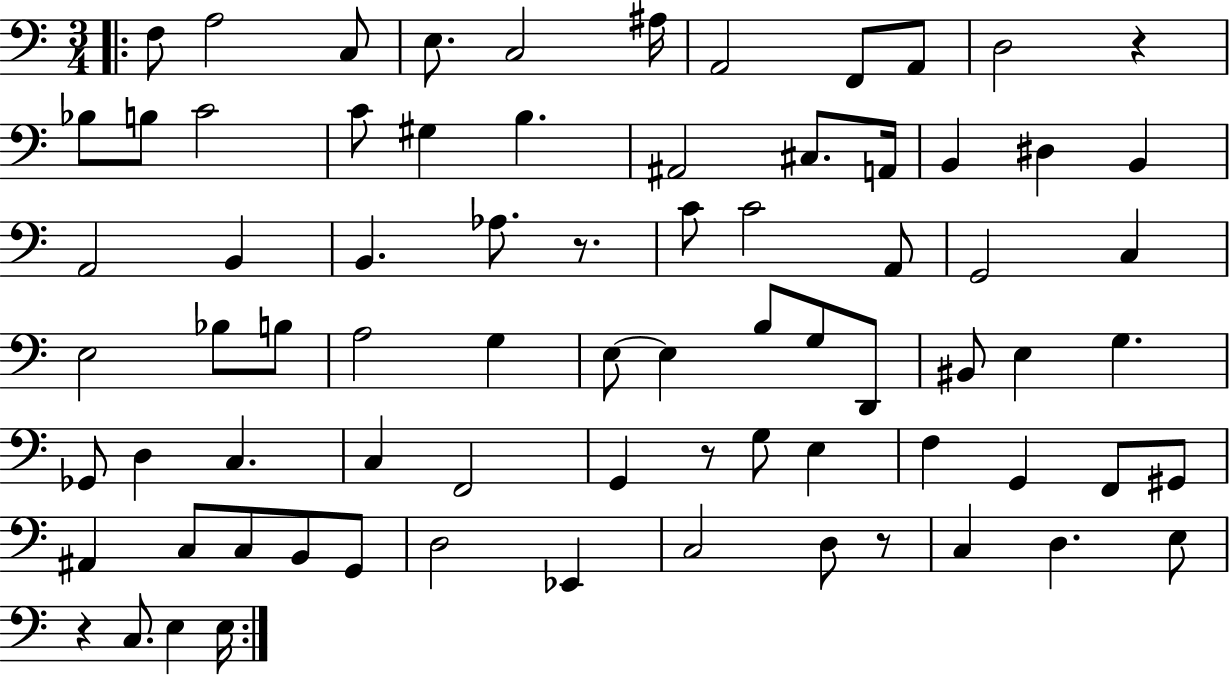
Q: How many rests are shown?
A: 5